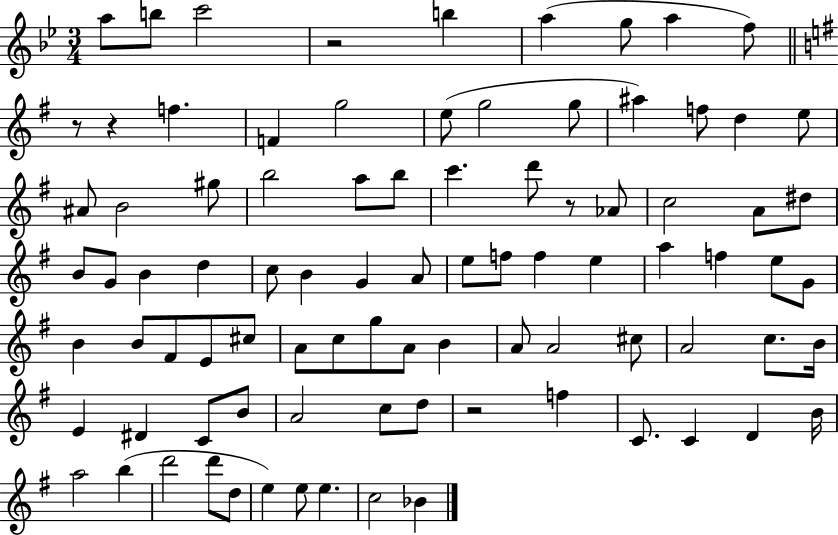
{
  \clef treble
  \numericTimeSignature
  \time 3/4
  \key bes \major
  a''8 b''8 c'''2 | r2 b''4 | a''4( g''8 a''4 f''8) | \bar "||" \break \key e \minor r8 r4 f''4. | f'4 g''2 | e''8( g''2 g''8 | ais''4) f''8 d''4 e''8 | \break ais'8 b'2 gis''8 | b''2 a''8 b''8 | c'''4. d'''8 r8 aes'8 | c''2 a'8 dis''8 | \break b'8 g'8 b'4 d''4 | c''8 b'4 g'4 a'8 | e''8 f''8 f''4 e''4 | a''4 f''4 e''8 g'8 | \break b'4 b'8 fis'8 e'8 cis''8 | a'8 c''8 g''8 a'8 b'4 | a'8 a'2 cis''8 | a'2 c''8. b'16 | \break e'4 dis'4 c'8 b'8 | a'2 c''8 d''8 | r2 f''4 | c'8. c'4 d'4 b'16 | \break a''2 b''4( | d'''2 d'''8 d''8 | e''4) e''8 e''4. | c''2 bes'4 | \break \bar "|."
}